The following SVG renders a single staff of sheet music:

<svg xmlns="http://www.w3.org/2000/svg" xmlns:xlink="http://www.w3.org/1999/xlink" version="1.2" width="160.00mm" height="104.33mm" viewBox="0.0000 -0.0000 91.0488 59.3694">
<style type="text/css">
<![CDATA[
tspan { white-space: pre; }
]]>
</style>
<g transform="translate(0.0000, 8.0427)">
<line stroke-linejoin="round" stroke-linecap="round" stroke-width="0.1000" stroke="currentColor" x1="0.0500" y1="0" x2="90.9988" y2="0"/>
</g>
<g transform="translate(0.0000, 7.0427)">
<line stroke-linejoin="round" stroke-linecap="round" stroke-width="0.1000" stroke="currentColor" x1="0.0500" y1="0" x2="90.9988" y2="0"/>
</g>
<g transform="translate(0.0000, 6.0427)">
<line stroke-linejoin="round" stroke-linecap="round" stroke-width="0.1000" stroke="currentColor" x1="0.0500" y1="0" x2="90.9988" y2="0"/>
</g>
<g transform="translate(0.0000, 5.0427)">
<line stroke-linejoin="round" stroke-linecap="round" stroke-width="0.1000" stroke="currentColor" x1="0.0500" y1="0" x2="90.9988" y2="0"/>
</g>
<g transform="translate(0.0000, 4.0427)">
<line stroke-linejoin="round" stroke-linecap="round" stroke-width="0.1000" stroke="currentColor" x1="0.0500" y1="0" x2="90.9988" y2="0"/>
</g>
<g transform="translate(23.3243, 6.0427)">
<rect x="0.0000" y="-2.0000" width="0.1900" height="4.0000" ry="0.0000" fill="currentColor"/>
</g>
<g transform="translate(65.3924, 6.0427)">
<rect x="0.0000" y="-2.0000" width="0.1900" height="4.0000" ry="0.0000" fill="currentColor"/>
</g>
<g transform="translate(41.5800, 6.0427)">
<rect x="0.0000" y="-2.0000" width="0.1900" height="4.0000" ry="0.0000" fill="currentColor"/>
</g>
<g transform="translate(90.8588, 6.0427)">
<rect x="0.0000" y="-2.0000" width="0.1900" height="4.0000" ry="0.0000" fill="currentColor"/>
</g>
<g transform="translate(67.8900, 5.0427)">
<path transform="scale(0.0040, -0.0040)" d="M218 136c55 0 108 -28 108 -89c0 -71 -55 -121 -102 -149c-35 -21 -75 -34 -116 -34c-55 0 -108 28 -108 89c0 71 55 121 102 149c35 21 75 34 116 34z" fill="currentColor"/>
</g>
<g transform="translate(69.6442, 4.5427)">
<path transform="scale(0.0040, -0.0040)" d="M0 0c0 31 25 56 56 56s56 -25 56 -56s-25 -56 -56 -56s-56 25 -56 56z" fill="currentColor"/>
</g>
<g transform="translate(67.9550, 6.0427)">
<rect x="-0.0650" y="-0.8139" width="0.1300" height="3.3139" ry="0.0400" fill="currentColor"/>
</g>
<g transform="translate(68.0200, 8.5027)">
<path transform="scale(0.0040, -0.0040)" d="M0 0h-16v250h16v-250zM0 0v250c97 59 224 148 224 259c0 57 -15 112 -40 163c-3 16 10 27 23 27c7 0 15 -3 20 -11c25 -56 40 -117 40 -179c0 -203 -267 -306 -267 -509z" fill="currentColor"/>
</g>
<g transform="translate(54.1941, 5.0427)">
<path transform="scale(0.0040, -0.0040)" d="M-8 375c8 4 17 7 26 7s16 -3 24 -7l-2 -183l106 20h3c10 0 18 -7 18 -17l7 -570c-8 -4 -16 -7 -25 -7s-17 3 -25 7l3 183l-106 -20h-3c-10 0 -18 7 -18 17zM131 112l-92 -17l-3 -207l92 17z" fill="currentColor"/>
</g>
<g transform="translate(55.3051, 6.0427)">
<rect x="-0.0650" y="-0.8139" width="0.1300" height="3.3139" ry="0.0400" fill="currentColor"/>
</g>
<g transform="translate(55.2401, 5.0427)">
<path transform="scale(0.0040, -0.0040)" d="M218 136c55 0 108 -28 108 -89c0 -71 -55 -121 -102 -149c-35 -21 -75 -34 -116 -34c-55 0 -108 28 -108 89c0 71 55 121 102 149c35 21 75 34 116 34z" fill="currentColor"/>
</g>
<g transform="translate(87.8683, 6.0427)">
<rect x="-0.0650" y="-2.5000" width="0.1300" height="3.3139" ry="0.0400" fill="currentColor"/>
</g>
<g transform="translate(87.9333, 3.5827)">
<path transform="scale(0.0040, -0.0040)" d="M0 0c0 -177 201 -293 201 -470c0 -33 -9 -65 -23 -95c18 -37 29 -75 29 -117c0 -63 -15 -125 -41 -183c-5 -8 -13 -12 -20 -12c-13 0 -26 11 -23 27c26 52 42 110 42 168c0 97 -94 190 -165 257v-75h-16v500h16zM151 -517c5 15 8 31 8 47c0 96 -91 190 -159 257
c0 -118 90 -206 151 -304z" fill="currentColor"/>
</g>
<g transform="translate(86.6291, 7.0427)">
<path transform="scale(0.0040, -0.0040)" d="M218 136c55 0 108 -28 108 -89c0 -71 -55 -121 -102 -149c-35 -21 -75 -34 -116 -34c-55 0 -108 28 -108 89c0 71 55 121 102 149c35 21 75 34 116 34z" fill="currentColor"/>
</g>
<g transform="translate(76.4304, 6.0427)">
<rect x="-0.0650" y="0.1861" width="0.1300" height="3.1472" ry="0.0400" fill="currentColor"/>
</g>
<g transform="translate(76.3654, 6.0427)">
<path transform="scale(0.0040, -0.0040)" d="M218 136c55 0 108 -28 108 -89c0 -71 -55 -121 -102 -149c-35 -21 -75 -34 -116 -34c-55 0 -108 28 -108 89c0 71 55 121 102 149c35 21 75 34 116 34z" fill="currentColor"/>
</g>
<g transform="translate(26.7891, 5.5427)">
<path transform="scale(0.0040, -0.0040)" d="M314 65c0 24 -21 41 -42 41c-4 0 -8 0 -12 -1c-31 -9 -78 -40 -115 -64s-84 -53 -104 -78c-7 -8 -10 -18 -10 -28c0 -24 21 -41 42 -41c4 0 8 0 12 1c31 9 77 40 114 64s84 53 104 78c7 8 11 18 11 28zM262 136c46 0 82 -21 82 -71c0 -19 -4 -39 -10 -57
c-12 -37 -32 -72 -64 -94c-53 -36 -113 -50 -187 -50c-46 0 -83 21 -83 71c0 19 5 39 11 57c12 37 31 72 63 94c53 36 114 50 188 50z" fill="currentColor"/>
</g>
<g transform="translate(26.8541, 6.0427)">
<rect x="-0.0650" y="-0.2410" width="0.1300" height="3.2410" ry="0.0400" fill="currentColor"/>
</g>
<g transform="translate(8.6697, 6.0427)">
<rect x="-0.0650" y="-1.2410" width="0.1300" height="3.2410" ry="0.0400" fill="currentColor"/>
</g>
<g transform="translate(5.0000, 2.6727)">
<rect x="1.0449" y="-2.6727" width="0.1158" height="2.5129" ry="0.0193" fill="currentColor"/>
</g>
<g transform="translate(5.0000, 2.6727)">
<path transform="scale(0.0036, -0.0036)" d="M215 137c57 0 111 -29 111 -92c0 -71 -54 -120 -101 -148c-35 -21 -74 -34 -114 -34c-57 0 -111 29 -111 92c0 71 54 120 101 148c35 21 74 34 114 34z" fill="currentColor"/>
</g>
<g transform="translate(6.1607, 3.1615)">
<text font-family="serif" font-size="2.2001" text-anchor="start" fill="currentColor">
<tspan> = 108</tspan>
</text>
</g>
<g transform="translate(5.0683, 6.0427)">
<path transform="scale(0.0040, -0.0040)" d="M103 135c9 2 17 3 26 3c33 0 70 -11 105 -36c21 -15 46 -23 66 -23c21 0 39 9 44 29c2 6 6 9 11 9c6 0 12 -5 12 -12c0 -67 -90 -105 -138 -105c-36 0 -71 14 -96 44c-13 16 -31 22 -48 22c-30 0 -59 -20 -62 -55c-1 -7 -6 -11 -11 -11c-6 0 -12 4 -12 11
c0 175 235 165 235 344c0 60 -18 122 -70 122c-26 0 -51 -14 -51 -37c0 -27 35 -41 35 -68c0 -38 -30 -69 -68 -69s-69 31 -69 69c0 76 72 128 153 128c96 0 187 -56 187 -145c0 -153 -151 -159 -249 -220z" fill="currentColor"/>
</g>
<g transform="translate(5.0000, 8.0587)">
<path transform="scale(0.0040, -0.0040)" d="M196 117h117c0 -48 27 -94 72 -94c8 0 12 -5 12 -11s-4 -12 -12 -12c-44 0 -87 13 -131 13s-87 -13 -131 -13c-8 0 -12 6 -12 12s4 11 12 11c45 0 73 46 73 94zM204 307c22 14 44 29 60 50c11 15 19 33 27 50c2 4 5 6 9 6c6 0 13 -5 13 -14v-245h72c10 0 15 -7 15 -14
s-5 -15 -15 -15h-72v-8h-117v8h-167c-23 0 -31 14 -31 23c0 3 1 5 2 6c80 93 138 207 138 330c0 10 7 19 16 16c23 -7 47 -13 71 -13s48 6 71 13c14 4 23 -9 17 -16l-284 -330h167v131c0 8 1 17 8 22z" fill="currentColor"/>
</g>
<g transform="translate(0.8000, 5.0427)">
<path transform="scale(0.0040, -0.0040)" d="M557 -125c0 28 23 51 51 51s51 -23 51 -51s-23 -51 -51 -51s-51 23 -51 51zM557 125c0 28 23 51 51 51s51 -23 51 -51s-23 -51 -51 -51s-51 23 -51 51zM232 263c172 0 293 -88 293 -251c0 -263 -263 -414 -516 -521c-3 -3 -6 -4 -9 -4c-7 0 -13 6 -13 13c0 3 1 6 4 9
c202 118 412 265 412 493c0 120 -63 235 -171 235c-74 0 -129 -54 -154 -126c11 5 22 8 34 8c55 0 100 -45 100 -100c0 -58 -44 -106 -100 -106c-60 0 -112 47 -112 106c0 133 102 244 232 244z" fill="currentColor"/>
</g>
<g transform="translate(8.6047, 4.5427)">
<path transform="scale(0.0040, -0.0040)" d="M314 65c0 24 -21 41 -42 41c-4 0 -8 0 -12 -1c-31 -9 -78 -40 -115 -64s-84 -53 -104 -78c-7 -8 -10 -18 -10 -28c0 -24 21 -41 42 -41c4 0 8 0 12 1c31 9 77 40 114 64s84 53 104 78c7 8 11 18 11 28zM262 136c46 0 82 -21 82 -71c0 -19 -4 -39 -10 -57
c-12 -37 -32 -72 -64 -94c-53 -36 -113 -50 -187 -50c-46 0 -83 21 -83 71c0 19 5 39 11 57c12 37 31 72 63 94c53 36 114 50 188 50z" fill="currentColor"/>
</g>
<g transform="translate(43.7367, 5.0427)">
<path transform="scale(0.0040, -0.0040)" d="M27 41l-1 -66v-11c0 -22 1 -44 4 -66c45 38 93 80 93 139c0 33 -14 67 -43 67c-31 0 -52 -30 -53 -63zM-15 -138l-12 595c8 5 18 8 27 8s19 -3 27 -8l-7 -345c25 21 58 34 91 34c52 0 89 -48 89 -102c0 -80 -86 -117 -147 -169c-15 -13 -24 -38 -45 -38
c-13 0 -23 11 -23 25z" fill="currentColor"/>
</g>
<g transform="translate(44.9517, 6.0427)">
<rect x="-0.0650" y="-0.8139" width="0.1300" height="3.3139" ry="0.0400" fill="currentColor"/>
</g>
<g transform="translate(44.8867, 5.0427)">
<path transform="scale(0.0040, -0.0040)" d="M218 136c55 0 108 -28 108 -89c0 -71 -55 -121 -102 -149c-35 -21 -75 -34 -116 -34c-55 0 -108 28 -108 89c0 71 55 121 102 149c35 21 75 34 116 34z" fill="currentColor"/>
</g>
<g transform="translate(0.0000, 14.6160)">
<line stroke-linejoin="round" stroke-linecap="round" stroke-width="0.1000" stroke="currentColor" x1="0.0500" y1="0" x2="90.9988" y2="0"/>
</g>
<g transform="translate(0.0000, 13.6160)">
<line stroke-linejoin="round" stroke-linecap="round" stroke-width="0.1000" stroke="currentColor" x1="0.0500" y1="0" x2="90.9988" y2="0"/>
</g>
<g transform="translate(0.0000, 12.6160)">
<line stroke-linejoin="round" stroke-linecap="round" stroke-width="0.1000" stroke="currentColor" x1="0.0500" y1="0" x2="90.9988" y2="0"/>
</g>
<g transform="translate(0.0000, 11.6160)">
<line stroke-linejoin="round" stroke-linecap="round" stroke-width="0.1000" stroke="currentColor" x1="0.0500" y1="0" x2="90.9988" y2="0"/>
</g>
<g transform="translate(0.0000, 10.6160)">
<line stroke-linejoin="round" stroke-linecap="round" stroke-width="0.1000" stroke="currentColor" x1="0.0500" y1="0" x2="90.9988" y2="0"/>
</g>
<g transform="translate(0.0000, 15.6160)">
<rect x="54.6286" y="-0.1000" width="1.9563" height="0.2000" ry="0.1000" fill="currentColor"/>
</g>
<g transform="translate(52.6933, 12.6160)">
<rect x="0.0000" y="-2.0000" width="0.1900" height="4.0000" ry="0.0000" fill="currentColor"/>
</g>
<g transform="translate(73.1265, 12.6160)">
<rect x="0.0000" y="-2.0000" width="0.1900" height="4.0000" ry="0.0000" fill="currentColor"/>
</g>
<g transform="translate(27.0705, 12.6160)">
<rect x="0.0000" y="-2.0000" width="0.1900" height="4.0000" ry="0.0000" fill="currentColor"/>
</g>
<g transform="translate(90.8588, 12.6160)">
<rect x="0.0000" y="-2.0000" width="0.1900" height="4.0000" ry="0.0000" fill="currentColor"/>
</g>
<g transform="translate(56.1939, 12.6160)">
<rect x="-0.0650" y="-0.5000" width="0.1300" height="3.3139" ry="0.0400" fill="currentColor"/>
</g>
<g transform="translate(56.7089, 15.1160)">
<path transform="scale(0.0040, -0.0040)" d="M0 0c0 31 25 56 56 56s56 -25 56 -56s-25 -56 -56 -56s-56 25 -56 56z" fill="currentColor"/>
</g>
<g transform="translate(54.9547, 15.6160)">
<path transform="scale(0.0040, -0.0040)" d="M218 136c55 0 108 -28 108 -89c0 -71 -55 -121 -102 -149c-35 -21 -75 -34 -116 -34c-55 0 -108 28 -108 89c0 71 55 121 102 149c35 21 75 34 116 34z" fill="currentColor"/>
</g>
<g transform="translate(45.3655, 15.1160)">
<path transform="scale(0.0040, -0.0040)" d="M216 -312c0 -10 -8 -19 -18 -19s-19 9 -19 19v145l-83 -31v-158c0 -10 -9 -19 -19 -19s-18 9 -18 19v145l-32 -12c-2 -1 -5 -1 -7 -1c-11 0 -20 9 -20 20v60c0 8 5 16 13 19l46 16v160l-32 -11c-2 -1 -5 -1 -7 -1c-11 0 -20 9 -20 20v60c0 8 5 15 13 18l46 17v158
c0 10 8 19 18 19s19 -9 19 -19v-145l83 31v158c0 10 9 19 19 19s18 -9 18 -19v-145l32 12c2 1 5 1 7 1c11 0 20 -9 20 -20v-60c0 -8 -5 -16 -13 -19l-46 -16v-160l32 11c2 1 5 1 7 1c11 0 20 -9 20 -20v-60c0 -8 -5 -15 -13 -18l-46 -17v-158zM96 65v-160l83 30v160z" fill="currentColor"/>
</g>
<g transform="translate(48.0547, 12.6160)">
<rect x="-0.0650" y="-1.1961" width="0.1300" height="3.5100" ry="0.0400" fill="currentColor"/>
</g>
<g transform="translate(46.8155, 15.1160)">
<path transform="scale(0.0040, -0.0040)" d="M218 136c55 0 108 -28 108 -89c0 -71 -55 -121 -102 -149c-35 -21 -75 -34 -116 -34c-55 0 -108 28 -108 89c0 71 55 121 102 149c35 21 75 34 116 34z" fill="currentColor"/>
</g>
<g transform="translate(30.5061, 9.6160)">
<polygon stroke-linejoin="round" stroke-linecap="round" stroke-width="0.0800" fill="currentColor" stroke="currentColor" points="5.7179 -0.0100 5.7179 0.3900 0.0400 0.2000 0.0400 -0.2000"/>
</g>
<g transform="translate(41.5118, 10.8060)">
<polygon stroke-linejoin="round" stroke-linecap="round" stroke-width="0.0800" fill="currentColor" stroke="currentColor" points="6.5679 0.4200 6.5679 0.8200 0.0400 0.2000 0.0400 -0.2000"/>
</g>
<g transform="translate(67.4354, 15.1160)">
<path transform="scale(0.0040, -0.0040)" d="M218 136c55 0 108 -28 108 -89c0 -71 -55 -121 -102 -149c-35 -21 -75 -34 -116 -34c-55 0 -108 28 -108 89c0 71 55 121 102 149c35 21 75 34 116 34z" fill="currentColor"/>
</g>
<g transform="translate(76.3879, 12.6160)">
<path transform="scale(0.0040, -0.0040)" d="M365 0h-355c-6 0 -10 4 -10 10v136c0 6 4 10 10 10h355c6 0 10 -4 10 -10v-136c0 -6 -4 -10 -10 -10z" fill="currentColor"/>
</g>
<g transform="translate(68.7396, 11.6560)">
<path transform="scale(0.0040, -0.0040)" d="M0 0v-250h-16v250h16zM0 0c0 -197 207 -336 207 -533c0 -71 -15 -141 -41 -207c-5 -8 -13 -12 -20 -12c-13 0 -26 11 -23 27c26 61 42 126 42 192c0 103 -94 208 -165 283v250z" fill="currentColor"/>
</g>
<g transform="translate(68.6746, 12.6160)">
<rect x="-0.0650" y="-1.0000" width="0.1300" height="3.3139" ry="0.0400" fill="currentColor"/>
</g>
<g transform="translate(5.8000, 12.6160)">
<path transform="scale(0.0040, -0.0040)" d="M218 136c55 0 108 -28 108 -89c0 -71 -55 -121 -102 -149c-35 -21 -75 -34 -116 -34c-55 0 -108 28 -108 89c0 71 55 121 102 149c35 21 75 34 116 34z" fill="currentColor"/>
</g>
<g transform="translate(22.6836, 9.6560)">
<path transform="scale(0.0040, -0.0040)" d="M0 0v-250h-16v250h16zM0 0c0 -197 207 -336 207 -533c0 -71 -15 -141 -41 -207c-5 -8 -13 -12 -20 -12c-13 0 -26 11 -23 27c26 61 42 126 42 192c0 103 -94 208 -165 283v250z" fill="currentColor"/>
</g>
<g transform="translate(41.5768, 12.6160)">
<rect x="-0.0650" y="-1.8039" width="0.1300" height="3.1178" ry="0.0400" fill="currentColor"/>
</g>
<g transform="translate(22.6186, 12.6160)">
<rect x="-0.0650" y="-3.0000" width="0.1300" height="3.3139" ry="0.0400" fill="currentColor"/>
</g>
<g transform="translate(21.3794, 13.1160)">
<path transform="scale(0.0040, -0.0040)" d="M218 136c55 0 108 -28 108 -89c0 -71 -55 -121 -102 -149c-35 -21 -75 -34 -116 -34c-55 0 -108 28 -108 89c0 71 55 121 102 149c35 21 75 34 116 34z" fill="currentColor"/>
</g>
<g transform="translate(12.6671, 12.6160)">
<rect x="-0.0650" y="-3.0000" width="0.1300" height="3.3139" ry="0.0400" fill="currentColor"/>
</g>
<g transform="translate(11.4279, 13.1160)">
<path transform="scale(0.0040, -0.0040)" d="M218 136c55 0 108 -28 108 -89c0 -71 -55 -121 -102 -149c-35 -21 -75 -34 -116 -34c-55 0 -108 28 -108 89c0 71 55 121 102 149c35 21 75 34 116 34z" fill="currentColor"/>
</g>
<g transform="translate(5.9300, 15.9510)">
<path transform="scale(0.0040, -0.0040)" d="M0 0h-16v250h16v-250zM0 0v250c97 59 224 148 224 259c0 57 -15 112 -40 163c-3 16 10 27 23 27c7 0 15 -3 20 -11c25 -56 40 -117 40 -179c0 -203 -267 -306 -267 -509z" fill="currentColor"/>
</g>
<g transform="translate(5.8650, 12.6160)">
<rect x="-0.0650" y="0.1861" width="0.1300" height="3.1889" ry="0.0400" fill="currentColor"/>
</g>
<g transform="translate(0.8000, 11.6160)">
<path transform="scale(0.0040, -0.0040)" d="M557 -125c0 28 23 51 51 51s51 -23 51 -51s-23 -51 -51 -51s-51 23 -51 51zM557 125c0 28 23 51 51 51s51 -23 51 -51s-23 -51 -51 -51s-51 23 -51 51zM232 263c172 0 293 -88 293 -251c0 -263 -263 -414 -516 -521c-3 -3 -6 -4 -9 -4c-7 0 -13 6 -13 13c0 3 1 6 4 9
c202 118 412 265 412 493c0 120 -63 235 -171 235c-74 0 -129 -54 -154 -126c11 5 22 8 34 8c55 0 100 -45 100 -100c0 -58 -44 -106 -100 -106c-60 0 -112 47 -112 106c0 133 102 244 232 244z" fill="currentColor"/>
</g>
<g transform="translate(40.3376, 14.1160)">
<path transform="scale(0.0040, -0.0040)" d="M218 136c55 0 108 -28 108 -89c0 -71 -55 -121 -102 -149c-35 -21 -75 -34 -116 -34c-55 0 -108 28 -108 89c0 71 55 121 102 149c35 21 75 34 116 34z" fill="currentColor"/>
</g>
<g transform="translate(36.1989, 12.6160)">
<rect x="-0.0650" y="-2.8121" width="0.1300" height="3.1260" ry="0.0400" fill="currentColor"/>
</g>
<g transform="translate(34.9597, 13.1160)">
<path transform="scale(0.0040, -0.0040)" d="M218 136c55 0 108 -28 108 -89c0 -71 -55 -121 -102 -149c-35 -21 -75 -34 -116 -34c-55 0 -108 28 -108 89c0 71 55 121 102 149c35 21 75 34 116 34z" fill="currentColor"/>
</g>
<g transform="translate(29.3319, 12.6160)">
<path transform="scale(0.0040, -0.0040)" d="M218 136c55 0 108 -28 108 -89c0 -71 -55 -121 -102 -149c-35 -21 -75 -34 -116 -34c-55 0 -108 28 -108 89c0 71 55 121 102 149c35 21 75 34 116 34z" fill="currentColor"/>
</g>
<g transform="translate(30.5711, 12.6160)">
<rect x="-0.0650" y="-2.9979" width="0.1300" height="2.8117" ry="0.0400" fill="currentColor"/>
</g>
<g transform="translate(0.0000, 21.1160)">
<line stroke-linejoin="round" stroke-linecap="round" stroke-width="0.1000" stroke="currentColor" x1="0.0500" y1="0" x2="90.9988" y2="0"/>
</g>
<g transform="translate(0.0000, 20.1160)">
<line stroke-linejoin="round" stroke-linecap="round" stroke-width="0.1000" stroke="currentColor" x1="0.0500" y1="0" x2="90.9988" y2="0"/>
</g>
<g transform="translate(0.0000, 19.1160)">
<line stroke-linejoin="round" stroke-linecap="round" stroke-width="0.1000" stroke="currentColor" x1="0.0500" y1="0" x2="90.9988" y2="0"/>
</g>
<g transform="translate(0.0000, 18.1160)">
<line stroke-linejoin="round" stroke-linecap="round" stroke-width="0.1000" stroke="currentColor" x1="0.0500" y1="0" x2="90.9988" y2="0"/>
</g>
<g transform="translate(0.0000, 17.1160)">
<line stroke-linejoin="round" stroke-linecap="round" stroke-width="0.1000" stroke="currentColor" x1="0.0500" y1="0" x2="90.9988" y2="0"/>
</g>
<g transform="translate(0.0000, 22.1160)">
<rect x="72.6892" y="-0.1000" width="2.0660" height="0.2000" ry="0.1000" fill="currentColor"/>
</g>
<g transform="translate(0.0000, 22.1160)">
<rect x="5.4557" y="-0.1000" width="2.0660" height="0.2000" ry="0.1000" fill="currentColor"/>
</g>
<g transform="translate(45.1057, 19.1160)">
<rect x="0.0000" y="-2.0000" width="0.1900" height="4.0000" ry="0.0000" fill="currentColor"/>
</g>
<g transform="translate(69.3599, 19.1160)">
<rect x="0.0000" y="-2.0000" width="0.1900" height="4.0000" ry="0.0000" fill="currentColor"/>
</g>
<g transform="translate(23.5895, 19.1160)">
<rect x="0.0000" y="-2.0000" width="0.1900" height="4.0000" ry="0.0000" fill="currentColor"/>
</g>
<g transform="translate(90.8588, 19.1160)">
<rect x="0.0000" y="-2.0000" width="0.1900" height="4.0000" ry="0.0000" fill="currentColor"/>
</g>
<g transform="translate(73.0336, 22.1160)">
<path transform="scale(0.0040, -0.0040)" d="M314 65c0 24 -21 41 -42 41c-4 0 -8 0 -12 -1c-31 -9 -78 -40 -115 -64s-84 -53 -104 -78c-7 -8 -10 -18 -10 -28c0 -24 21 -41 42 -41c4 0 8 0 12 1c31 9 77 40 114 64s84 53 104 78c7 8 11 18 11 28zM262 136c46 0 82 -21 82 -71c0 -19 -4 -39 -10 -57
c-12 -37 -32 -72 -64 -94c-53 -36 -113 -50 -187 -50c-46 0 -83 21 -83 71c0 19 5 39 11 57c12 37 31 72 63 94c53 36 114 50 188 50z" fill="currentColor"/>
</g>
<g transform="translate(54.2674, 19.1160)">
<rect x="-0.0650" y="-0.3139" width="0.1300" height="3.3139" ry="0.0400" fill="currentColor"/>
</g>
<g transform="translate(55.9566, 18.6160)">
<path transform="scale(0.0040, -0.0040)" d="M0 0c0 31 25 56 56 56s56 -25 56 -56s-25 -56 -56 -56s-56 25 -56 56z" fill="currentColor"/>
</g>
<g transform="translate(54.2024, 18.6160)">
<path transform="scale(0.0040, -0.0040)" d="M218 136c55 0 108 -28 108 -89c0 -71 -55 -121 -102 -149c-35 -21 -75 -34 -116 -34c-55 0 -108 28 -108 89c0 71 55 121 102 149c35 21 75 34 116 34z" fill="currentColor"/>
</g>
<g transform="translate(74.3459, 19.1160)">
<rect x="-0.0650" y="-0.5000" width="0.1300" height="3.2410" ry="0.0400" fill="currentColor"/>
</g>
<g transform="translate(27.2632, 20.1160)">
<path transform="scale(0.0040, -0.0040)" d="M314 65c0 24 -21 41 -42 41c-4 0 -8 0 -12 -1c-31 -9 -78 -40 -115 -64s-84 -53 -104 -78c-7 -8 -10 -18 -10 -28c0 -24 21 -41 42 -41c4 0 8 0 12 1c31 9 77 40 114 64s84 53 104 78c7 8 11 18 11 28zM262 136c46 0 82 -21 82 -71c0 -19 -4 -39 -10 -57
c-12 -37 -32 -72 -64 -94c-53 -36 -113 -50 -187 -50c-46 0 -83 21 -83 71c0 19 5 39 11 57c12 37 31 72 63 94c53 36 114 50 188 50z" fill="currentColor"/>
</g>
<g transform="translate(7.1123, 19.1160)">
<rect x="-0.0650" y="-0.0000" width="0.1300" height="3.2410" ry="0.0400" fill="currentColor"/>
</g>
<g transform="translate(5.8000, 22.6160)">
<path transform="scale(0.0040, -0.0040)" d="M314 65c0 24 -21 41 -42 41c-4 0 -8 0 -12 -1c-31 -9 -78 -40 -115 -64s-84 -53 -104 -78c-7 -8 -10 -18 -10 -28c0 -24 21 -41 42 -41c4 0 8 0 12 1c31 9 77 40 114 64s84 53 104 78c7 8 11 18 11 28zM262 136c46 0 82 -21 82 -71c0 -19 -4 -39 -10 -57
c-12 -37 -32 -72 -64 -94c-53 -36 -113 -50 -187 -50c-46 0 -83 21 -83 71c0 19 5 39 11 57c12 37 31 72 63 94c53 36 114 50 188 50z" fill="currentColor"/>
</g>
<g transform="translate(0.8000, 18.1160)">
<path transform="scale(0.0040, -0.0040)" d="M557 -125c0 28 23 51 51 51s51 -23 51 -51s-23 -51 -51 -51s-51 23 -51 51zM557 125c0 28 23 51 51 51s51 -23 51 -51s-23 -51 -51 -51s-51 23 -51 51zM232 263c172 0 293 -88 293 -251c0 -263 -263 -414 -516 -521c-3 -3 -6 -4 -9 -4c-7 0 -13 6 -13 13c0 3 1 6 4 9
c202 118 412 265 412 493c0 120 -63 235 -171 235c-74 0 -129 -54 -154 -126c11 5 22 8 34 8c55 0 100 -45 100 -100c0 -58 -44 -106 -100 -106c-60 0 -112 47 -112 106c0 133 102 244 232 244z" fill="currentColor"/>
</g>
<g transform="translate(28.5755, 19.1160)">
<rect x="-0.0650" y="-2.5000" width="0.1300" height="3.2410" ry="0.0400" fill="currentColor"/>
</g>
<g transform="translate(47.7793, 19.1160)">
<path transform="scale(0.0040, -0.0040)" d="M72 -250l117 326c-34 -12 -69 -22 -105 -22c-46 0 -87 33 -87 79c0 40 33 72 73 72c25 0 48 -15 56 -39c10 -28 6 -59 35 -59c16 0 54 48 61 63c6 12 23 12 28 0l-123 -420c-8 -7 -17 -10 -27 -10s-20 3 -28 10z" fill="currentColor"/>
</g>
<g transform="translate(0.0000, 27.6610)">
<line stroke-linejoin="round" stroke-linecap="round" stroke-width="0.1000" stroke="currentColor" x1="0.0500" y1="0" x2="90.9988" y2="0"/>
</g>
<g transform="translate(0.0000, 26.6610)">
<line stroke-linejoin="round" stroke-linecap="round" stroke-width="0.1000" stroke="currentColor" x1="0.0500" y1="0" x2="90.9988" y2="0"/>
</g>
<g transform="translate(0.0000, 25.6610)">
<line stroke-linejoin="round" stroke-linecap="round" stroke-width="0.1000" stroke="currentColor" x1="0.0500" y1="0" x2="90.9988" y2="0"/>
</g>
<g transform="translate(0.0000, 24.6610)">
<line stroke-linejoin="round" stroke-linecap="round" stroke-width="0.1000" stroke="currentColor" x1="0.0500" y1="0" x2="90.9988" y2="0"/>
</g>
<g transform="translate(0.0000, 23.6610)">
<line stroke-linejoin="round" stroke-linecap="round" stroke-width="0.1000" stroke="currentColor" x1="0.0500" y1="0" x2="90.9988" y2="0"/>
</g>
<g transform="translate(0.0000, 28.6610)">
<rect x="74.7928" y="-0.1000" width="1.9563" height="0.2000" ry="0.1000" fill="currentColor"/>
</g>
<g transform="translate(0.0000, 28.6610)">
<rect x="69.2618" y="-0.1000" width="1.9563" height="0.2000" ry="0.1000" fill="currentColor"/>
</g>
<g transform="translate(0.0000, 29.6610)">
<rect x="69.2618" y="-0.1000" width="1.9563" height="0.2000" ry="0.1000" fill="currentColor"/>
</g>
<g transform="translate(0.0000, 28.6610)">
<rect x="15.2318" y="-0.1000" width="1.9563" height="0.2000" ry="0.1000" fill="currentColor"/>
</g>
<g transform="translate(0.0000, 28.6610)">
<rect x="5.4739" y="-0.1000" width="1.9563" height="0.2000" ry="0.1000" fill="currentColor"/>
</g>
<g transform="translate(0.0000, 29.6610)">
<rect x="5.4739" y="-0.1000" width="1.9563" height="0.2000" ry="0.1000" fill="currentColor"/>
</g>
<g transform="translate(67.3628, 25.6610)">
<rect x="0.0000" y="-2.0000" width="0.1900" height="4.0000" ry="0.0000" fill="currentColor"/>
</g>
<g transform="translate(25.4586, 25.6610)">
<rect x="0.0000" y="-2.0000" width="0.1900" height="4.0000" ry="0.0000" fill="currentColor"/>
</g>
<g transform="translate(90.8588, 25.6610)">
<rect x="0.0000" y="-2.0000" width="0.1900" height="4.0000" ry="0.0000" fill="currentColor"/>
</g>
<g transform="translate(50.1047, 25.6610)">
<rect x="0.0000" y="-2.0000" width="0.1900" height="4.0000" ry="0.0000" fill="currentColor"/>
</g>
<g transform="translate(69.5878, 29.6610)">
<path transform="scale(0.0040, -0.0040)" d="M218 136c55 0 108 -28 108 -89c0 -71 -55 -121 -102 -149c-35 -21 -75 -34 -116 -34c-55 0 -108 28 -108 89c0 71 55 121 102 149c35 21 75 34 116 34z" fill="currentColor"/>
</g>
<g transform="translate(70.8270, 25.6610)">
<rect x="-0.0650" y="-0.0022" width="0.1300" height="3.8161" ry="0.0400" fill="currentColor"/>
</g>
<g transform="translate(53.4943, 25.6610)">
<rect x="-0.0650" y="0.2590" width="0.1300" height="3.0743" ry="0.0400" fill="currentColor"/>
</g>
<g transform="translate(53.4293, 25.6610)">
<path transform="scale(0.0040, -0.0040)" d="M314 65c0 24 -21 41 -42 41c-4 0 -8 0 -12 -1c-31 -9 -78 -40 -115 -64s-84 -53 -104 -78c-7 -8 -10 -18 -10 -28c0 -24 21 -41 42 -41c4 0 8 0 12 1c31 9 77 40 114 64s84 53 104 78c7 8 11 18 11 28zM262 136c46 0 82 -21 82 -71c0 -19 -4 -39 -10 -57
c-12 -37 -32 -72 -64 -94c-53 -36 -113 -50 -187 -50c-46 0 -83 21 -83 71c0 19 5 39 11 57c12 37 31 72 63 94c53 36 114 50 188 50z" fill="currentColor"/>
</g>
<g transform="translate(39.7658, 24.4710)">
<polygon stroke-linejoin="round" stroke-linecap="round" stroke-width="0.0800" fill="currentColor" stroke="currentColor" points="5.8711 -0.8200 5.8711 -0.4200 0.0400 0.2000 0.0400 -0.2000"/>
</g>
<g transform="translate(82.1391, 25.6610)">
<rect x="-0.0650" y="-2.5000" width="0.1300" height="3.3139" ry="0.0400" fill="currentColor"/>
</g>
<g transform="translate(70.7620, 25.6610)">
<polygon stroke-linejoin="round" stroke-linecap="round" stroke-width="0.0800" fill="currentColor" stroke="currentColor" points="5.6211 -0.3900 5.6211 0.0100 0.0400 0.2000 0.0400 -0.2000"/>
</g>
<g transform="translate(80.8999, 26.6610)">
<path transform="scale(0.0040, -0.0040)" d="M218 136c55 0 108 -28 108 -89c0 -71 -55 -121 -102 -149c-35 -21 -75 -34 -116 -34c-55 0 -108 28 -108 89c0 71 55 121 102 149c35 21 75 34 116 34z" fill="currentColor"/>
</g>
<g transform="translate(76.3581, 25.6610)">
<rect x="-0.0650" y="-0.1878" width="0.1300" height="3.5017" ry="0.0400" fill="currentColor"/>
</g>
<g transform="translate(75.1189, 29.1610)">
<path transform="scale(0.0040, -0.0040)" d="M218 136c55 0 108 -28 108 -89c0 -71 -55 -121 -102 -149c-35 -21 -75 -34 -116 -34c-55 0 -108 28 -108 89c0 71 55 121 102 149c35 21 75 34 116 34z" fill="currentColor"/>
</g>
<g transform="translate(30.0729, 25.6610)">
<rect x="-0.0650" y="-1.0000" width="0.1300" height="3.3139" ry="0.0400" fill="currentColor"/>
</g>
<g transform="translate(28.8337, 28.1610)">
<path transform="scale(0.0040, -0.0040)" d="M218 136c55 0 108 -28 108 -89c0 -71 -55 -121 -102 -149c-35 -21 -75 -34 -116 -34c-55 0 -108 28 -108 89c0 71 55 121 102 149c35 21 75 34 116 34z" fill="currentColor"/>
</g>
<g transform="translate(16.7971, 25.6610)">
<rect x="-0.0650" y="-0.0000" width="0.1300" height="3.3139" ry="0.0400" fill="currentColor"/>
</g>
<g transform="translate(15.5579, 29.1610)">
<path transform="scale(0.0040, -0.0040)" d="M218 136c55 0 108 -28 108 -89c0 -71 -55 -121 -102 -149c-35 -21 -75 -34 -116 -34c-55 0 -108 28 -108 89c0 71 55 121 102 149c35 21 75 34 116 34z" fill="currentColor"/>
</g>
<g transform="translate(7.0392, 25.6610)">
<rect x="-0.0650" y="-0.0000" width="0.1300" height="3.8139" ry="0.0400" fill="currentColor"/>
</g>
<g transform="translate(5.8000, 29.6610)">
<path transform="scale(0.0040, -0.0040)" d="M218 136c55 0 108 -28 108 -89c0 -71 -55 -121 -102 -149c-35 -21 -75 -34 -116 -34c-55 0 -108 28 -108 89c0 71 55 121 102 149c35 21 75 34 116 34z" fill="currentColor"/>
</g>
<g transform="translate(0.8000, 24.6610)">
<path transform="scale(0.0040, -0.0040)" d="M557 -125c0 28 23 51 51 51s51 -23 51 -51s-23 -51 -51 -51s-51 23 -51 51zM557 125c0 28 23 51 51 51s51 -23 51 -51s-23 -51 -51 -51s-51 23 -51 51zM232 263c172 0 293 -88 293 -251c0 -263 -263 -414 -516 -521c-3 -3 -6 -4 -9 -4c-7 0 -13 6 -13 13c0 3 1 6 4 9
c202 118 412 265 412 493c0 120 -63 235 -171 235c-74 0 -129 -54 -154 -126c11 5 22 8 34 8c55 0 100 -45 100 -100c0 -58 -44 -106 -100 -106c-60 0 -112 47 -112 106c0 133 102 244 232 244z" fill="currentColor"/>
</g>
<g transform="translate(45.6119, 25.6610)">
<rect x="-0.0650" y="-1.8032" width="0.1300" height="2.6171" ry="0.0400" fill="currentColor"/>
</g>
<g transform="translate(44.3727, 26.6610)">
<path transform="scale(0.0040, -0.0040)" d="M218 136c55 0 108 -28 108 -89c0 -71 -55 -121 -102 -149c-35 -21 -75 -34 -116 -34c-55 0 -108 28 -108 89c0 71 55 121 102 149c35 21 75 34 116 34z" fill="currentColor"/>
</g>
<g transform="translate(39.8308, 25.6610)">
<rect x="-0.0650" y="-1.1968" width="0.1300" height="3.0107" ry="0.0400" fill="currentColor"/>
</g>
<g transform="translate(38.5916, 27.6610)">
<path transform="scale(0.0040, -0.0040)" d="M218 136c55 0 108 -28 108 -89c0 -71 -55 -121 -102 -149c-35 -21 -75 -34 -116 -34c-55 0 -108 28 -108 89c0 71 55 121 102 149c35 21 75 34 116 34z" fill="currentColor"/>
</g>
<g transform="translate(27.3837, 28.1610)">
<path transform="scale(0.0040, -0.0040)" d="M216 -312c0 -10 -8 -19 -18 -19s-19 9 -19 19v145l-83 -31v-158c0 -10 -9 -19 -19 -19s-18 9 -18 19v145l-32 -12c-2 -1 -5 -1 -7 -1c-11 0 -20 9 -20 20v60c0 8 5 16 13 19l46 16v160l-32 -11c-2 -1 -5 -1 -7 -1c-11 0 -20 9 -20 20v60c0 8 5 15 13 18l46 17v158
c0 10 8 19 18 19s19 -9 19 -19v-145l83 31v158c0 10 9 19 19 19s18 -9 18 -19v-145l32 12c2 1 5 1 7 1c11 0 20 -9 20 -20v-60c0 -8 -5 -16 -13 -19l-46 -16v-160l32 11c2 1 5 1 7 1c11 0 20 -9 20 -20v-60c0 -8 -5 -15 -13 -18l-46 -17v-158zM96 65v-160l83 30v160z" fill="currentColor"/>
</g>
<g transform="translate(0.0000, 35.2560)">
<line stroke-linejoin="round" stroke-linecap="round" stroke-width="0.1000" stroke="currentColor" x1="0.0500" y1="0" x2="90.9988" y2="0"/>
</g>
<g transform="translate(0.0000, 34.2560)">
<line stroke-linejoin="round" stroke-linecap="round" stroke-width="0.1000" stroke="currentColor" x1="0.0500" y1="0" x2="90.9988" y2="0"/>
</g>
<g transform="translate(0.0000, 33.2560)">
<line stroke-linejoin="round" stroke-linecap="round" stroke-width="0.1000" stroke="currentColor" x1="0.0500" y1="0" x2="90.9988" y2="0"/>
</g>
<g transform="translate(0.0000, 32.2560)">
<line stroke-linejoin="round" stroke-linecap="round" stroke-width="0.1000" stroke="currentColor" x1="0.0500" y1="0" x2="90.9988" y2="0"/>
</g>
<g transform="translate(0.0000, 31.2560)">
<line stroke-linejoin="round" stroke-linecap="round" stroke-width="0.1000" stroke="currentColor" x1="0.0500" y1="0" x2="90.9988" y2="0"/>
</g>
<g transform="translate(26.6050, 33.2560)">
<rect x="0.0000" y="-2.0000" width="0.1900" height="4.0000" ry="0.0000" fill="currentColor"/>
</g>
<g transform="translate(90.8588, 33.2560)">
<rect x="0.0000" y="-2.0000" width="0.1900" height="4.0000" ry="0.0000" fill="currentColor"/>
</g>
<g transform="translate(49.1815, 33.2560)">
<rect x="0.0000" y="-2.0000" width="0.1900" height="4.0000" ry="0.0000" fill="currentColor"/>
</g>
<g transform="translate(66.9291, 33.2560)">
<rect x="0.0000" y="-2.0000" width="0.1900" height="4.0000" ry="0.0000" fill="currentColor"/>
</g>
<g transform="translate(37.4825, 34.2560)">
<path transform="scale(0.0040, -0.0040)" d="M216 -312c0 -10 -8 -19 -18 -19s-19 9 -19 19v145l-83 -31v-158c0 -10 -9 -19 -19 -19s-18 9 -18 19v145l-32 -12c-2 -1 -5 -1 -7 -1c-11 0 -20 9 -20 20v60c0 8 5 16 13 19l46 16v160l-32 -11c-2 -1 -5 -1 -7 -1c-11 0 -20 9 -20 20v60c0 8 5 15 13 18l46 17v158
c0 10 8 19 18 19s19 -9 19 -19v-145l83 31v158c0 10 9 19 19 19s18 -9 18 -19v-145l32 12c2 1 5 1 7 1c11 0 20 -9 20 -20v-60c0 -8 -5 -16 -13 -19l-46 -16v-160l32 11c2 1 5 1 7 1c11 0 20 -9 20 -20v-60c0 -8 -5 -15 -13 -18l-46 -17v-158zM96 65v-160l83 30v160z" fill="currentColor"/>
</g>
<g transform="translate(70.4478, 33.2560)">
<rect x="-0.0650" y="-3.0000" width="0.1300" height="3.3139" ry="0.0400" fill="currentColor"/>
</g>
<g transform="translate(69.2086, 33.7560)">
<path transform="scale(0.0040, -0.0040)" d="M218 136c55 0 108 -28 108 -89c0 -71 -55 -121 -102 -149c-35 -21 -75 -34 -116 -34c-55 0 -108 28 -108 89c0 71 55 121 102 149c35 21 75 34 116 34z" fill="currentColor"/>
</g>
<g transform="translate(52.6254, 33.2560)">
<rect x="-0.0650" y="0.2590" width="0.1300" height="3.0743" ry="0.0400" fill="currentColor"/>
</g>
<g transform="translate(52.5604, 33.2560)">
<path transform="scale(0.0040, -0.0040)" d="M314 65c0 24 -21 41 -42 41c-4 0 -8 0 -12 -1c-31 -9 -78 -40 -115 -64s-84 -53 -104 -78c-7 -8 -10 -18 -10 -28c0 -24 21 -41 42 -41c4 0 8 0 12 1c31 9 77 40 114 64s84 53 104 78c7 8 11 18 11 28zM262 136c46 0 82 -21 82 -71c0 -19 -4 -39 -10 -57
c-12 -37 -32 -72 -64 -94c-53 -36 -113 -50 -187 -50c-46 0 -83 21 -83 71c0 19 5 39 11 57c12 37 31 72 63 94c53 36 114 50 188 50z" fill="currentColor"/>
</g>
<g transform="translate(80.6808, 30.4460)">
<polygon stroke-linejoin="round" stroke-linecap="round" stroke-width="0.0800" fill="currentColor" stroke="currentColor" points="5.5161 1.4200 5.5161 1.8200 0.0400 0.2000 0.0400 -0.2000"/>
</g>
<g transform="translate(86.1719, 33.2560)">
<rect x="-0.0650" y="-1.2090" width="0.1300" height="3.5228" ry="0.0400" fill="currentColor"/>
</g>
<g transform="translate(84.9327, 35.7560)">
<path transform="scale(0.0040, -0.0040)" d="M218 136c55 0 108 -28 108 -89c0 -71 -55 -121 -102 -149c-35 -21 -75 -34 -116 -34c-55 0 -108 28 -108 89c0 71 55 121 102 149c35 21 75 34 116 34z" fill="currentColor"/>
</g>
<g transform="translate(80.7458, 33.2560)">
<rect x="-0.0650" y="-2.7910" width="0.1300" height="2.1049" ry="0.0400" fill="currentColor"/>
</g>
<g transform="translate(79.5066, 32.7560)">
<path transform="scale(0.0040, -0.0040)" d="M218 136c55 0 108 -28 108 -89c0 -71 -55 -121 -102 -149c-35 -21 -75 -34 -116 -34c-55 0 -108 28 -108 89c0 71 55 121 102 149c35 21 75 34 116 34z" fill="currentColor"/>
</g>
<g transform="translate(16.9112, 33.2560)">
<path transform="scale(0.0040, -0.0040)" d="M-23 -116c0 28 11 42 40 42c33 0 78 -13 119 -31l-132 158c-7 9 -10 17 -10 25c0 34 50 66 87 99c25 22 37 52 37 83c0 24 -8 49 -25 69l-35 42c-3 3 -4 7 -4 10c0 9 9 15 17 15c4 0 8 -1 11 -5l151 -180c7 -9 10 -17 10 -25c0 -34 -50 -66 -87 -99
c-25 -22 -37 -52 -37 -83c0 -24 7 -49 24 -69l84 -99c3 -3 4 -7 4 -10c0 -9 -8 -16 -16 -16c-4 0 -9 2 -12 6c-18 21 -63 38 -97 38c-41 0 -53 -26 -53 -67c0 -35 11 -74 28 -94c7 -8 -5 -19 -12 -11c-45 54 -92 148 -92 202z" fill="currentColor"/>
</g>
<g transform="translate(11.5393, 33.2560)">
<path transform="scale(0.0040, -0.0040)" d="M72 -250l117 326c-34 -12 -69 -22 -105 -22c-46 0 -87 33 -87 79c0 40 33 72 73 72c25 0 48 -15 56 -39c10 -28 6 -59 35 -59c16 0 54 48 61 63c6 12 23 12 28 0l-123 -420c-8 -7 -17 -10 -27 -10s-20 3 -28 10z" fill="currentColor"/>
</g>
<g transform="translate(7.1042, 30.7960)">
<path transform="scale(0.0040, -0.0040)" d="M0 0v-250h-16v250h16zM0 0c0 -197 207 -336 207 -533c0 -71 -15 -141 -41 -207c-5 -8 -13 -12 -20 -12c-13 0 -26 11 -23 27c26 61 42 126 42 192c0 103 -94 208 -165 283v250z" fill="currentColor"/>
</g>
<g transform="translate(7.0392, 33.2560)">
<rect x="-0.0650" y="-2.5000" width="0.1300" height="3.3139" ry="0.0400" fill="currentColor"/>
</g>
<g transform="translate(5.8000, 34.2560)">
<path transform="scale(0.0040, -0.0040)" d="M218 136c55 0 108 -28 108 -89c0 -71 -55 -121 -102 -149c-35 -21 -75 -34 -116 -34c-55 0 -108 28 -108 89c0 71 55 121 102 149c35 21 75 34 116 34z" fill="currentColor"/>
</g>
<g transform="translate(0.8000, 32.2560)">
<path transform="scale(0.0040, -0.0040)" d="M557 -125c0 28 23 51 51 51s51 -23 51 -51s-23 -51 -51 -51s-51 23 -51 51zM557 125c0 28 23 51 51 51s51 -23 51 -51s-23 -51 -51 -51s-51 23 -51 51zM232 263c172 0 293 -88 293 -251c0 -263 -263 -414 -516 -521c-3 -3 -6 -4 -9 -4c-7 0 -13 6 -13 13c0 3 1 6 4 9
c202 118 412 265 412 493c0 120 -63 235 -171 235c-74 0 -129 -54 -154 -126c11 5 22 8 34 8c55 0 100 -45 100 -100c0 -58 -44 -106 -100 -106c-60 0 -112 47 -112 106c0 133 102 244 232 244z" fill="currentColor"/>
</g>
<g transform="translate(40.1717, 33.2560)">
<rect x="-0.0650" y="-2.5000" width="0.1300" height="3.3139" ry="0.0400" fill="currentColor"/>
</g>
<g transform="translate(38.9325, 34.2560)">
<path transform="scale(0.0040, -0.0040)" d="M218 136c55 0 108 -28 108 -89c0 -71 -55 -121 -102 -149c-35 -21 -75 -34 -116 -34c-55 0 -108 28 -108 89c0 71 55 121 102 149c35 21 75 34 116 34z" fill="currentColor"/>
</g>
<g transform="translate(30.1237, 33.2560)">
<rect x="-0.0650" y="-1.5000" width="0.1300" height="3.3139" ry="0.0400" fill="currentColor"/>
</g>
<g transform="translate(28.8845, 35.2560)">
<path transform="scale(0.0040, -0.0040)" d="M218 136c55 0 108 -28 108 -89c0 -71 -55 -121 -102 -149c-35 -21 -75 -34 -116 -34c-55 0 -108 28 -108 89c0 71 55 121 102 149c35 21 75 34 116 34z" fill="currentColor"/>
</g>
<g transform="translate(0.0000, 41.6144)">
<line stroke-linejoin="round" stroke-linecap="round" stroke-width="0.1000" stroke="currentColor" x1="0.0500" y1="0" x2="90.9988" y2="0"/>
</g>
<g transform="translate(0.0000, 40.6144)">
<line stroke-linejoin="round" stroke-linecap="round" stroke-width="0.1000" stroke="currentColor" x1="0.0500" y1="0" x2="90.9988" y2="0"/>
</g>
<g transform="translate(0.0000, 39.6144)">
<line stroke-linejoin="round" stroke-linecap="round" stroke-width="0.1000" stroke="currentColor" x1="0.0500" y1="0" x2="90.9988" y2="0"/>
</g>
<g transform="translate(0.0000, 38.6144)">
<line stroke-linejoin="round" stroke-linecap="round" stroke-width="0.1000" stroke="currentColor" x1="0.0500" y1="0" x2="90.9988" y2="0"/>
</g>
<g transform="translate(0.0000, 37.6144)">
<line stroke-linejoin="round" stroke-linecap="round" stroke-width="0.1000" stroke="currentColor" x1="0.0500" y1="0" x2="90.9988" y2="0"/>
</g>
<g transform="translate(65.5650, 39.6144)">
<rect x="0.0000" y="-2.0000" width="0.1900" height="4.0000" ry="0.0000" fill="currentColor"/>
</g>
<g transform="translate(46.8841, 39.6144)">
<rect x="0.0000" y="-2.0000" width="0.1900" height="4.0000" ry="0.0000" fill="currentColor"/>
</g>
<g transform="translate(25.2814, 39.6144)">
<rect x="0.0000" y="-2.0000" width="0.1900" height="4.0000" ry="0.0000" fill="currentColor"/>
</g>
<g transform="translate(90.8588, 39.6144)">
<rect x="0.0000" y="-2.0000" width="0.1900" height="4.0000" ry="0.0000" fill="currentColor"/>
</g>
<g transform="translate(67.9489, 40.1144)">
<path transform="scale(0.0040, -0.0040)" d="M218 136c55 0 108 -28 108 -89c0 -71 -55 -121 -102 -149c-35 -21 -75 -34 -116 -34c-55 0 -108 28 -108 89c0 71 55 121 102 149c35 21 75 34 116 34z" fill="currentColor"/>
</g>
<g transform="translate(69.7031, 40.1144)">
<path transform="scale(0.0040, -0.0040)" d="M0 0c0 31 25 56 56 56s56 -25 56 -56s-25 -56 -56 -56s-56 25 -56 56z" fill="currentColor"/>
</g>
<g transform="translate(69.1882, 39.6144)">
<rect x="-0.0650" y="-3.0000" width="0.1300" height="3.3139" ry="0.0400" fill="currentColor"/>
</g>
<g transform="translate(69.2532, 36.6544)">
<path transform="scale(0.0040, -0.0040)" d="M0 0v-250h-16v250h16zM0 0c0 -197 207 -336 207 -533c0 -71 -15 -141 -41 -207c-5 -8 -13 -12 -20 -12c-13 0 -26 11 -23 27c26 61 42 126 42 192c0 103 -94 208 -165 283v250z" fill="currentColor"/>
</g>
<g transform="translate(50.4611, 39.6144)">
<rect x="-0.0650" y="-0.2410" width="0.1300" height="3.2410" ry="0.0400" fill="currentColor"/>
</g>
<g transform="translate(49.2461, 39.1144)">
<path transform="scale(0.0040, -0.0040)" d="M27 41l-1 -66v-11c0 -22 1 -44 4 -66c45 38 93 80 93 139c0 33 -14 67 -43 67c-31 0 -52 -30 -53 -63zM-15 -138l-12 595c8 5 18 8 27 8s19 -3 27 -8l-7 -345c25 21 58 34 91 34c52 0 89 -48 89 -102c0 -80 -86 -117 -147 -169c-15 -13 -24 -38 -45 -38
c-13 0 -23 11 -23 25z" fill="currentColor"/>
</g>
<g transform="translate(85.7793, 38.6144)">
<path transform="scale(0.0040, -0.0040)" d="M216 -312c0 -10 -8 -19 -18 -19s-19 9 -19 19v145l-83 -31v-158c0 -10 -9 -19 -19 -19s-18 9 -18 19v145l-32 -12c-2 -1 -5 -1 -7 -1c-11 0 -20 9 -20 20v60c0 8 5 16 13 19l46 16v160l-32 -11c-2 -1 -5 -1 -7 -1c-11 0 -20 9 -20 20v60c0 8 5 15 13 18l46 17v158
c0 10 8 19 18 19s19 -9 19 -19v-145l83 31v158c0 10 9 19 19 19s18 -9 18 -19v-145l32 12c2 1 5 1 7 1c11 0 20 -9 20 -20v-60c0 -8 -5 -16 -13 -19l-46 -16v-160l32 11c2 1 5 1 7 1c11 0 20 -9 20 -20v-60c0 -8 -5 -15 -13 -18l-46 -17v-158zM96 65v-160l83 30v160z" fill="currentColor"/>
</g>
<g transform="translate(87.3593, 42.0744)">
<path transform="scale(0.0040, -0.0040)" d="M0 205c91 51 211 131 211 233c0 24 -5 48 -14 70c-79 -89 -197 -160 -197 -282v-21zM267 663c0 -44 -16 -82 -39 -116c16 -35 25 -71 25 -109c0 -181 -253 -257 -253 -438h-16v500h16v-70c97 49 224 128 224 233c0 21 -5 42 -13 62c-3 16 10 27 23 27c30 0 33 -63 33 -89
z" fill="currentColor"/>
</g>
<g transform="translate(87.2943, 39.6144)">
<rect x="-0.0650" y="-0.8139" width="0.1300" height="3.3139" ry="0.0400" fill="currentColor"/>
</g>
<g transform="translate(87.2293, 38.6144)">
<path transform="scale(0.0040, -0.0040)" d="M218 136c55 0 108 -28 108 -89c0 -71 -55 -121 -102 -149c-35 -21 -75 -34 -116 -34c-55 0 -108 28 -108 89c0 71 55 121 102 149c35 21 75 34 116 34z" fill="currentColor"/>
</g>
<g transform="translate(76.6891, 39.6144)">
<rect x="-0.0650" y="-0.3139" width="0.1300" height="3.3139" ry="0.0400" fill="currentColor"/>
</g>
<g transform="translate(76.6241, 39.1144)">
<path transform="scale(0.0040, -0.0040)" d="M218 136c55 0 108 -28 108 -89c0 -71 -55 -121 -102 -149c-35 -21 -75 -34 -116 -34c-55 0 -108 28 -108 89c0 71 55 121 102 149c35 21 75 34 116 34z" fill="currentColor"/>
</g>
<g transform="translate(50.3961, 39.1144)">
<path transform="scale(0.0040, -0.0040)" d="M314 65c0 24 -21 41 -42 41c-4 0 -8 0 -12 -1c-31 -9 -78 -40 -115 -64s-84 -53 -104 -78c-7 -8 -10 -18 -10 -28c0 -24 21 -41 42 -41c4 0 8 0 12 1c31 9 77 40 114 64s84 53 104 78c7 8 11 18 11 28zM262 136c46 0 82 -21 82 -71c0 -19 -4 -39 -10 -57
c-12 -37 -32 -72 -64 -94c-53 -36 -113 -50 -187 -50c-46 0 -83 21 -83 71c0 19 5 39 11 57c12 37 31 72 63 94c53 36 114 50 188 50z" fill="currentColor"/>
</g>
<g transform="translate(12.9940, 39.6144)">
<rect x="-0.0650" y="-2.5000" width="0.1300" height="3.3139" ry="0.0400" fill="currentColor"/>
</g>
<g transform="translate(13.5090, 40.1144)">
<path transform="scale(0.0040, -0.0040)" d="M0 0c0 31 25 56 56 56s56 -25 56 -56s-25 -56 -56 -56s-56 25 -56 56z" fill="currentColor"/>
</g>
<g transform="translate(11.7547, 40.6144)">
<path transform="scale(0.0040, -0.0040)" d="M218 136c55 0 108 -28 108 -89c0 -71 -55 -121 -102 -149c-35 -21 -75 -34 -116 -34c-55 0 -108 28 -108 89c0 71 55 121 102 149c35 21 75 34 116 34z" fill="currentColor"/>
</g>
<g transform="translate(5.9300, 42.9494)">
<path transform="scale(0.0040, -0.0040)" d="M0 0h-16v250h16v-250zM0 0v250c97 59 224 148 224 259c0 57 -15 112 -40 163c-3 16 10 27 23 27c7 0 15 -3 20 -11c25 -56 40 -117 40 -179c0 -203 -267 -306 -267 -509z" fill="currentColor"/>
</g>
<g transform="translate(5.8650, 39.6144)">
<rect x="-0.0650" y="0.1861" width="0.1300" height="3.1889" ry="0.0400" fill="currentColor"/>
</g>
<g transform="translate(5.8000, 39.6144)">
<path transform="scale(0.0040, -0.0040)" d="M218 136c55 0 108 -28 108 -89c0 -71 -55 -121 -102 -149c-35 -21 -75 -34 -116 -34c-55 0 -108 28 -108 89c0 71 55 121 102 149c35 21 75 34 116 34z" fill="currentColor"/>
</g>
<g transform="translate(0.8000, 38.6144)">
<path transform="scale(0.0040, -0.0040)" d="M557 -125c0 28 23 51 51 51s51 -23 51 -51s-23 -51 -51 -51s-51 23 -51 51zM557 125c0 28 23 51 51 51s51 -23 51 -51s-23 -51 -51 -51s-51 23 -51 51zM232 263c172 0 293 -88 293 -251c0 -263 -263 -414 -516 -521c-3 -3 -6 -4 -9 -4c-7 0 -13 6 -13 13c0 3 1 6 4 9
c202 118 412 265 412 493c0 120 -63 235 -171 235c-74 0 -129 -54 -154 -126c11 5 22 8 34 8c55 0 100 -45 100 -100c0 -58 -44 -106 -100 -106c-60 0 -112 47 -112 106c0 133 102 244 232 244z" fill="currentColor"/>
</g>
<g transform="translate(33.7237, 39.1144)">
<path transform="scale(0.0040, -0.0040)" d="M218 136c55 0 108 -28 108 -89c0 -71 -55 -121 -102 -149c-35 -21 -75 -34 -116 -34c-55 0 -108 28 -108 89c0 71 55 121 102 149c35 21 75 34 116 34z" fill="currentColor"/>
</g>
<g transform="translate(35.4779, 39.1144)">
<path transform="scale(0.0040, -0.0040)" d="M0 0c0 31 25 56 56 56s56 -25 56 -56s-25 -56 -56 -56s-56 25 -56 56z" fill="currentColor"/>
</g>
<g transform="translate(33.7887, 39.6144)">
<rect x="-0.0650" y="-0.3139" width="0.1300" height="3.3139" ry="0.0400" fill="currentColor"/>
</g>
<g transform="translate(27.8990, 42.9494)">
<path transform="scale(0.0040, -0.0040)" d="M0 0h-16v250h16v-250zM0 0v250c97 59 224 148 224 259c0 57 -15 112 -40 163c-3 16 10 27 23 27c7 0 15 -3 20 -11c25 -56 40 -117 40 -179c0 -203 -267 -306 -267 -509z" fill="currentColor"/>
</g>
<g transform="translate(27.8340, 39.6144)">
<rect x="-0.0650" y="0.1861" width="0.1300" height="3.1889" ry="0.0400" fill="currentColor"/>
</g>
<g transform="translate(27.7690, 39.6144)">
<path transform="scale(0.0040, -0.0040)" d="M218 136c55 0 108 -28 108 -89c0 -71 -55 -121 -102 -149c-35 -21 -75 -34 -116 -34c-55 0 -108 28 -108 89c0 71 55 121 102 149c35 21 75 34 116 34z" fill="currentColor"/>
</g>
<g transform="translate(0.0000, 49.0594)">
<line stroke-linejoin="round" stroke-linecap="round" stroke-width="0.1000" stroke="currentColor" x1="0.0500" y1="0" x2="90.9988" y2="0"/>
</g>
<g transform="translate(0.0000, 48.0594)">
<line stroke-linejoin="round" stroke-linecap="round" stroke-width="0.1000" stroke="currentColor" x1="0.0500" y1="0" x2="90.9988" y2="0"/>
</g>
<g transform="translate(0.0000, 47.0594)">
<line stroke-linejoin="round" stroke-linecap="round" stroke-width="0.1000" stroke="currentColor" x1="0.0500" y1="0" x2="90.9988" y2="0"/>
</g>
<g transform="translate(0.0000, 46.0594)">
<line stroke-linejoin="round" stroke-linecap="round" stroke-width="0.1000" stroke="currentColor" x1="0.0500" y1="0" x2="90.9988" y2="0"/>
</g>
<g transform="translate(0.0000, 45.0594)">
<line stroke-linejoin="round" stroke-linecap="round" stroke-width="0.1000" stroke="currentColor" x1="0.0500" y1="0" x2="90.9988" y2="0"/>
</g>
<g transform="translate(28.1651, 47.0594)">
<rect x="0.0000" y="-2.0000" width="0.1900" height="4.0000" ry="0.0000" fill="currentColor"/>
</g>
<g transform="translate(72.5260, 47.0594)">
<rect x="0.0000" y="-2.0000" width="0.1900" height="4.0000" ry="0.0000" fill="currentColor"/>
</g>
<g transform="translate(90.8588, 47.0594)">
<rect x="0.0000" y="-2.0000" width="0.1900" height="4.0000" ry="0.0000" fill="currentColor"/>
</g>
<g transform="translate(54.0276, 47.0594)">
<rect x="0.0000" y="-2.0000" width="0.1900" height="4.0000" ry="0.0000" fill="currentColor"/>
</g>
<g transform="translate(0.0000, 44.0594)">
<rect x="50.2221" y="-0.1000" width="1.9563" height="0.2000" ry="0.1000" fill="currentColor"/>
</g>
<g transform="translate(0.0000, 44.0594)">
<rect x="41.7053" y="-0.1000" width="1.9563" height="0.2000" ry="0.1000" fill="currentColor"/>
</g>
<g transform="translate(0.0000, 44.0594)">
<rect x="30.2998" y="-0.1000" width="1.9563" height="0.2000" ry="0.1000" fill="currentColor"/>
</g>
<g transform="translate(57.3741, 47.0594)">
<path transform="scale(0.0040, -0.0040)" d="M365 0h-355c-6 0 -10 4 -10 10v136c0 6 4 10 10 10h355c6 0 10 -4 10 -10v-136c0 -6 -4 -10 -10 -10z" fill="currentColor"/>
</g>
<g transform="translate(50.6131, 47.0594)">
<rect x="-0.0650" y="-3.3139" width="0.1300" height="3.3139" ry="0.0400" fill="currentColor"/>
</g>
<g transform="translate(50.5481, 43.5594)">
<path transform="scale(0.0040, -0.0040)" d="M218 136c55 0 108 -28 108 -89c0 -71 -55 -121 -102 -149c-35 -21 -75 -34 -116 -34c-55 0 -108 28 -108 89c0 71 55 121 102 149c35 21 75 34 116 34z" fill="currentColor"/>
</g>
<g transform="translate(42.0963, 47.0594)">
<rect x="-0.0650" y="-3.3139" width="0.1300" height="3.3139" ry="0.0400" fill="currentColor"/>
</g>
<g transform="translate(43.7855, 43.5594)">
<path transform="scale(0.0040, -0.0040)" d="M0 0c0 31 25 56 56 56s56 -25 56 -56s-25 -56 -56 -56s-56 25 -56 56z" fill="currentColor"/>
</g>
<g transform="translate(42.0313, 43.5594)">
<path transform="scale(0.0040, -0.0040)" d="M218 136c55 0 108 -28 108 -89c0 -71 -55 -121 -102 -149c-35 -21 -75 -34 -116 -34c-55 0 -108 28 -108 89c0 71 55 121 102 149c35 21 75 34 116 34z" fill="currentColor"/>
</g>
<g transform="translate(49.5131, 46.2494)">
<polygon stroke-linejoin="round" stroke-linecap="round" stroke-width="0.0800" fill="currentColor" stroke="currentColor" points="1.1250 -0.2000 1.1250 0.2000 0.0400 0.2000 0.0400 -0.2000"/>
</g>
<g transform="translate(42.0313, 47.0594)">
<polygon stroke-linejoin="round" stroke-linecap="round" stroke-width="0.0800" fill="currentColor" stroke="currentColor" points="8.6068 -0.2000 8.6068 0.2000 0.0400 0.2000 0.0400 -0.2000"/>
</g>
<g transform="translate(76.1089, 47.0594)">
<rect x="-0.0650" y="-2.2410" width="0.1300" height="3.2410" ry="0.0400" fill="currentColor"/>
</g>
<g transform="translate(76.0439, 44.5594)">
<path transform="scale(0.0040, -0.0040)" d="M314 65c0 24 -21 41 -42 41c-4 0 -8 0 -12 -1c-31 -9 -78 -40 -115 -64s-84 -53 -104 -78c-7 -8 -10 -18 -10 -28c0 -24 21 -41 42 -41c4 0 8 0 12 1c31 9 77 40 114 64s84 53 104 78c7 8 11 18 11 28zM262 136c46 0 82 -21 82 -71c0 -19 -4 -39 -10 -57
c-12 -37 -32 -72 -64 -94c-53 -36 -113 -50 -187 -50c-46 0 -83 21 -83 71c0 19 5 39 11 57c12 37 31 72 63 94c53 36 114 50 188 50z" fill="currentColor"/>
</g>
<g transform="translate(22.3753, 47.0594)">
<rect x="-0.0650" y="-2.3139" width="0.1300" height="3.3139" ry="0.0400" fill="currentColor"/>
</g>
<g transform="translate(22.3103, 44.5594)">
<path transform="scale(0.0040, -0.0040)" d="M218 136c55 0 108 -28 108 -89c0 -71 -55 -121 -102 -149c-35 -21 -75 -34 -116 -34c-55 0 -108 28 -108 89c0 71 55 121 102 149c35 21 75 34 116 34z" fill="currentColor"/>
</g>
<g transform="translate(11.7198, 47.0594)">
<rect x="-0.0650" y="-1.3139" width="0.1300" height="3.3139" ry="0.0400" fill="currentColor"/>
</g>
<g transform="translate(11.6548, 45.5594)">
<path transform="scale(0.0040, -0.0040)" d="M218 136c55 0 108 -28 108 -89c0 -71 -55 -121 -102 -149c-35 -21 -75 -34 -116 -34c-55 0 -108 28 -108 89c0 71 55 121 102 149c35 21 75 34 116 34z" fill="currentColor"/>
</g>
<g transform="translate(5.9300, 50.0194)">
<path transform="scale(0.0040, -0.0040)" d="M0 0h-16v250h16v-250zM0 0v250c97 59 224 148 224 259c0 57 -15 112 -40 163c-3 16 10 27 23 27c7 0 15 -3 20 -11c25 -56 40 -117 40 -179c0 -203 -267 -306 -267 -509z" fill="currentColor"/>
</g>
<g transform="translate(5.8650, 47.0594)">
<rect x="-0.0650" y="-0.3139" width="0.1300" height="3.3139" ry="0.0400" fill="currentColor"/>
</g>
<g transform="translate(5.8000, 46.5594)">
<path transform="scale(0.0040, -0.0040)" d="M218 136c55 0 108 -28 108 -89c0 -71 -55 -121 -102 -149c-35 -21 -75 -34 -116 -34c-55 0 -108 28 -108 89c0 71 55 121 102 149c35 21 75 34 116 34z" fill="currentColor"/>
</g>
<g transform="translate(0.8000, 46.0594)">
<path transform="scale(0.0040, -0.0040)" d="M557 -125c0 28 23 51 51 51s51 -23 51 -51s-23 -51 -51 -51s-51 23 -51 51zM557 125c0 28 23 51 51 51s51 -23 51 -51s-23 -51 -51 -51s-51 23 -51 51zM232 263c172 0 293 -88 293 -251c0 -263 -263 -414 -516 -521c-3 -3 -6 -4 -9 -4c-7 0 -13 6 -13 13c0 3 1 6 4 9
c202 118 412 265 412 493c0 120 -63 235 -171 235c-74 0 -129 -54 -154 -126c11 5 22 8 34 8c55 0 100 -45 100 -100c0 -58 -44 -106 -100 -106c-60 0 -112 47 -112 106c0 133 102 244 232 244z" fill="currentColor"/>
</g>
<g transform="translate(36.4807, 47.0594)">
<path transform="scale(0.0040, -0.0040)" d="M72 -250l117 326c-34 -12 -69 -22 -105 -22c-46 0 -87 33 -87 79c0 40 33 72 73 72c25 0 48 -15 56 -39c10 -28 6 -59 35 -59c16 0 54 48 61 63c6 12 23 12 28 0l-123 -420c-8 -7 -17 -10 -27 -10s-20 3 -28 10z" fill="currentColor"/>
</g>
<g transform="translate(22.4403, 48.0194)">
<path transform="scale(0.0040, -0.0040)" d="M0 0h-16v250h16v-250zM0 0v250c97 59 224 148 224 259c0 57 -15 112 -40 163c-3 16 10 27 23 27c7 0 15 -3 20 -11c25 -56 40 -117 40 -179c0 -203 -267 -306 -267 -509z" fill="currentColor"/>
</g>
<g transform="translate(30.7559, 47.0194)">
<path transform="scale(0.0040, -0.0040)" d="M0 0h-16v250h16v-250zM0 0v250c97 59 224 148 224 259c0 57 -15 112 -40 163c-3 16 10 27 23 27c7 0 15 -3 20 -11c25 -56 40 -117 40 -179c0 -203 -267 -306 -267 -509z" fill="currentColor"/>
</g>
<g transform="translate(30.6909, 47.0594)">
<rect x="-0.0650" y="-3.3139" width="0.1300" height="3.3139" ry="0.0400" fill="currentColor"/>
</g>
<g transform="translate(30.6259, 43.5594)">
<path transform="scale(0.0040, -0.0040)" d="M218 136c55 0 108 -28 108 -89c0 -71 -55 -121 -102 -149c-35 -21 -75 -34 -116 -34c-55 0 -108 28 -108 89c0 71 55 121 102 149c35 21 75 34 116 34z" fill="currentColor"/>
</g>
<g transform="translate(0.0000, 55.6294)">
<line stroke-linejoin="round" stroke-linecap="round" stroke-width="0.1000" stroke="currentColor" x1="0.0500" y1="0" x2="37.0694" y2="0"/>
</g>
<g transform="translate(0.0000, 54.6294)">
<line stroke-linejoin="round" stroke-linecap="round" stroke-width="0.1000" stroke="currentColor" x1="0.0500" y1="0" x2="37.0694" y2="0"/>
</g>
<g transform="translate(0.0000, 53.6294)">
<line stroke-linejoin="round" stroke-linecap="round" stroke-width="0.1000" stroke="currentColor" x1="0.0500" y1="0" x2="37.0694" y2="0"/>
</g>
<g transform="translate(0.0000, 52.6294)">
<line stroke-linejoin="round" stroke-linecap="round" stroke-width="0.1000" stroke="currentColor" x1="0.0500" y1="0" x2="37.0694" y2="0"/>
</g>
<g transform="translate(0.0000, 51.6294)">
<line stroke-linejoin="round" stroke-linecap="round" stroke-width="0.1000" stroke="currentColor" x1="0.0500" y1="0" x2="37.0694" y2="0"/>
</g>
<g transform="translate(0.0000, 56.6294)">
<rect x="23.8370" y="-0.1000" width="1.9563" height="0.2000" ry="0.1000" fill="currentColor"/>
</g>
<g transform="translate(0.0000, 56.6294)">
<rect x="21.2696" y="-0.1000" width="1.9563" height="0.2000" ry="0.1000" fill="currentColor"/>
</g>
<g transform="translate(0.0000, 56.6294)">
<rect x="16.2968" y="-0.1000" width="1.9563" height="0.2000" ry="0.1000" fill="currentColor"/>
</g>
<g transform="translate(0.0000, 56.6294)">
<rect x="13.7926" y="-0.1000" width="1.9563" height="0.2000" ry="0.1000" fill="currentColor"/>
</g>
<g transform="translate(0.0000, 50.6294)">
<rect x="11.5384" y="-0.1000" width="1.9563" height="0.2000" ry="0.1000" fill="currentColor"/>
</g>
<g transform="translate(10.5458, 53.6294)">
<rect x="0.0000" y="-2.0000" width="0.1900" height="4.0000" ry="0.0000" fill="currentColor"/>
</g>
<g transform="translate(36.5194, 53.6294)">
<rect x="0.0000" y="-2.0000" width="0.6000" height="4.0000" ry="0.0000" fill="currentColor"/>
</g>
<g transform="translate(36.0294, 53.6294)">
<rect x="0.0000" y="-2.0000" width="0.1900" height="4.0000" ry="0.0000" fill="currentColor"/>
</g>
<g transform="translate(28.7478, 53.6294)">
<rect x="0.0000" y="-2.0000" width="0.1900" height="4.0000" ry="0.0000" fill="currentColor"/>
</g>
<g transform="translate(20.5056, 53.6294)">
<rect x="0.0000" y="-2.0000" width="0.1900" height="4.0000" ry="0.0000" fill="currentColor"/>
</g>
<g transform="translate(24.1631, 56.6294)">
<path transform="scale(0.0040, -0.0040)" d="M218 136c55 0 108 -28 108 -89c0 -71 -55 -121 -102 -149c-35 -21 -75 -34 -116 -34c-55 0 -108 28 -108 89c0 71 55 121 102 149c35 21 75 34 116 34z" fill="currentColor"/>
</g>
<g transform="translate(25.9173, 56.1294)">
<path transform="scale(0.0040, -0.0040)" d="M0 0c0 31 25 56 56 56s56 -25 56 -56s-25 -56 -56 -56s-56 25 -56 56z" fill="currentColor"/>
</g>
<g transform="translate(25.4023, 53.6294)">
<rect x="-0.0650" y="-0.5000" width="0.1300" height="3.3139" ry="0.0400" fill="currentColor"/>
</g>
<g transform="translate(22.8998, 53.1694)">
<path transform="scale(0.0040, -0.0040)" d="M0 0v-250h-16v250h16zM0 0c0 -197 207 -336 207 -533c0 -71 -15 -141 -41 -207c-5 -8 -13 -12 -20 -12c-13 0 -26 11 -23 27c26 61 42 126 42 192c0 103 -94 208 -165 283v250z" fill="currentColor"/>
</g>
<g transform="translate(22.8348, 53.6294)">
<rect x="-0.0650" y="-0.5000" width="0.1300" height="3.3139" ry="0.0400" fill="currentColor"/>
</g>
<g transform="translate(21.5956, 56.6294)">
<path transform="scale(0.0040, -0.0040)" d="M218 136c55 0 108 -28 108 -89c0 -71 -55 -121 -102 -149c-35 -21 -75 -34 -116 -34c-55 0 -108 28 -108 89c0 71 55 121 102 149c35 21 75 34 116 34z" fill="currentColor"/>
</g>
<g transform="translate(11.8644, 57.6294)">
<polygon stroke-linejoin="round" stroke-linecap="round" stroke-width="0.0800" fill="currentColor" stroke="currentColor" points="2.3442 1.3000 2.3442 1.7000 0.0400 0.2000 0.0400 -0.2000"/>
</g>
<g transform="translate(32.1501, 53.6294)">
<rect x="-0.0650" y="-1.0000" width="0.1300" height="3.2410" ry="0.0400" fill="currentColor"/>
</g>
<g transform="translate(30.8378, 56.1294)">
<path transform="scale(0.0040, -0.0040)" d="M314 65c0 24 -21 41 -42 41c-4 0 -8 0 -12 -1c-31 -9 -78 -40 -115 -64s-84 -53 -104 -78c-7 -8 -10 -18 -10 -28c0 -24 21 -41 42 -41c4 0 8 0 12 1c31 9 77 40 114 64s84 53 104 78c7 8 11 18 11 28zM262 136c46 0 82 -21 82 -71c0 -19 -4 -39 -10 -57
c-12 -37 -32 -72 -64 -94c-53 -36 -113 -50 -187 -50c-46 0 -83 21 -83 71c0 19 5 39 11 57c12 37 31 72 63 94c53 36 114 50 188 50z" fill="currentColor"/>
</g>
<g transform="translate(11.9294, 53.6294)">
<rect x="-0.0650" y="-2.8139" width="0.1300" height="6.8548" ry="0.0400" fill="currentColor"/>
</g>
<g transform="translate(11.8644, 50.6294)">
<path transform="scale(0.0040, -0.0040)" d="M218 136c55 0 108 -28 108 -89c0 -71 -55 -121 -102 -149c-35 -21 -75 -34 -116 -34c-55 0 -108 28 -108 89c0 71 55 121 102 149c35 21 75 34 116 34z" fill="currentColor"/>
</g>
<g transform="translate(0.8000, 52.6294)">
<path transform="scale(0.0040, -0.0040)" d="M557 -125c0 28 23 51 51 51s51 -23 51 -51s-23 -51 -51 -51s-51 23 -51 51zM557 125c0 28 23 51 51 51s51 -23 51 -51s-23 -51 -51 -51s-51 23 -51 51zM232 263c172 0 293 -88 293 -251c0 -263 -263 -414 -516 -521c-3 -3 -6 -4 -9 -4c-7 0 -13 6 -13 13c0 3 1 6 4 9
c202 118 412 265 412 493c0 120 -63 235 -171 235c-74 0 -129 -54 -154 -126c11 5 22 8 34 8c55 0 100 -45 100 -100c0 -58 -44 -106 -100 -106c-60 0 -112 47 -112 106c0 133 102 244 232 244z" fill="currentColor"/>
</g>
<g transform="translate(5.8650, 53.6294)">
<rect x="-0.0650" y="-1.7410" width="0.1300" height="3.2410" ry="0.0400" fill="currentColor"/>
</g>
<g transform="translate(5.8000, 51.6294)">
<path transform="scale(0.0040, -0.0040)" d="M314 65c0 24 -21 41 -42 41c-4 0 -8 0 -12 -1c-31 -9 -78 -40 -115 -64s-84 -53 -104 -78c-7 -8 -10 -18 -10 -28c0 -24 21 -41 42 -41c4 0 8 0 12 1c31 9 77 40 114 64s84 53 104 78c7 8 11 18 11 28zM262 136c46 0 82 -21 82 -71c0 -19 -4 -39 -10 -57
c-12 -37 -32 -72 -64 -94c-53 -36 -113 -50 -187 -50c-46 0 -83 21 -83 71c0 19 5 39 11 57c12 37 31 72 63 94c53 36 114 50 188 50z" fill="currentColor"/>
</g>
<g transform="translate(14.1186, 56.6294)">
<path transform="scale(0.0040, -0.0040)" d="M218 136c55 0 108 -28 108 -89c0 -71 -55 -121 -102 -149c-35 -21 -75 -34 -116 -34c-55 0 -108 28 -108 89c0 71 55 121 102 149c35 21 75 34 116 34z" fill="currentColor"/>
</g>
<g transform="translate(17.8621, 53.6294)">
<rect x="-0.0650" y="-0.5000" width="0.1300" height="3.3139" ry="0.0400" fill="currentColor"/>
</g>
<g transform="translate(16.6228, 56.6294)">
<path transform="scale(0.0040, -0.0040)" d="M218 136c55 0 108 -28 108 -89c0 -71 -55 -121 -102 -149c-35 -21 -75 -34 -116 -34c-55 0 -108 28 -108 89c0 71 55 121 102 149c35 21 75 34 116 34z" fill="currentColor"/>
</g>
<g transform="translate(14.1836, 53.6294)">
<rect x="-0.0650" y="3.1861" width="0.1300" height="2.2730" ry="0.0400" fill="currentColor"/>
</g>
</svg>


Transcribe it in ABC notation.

X:1
T:
M:2/4
L:1/8
Q:1/4=108
K:C clef=bass
G,4 | E,4 | _F,2 =F,2 | F,3/2 D,2 B,,/2 |
D, C,2 C, | D, C, A,, ^F,, | E,,3 F,, | z4 |
D,,4 | B,,4 | z E,3 | E,,4 |
C,,2 D,,2 | ^F,,2 G,, B,, | D,4 | C,, D,, B,,2 |
B,, z z2 | G,,2 ^B,,2 | D,4 | C,2 E, F,, |
D, B,,3 | D, E,3 | _E,4 | C,3/2 E,2 ^F,/2 |
E, G,2 B, | D z D3/2 D/2 | z4 | B,4 |
A,4 | C E,, E,,2 | E,, E,,3 | F,,4 |]